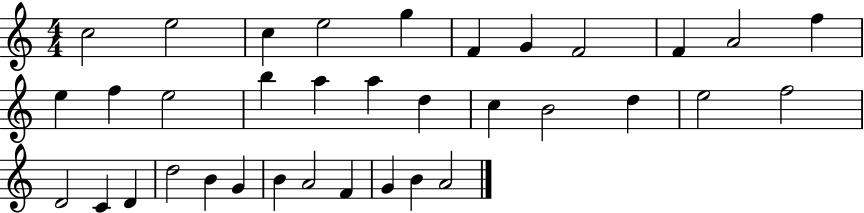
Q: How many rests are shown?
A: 0